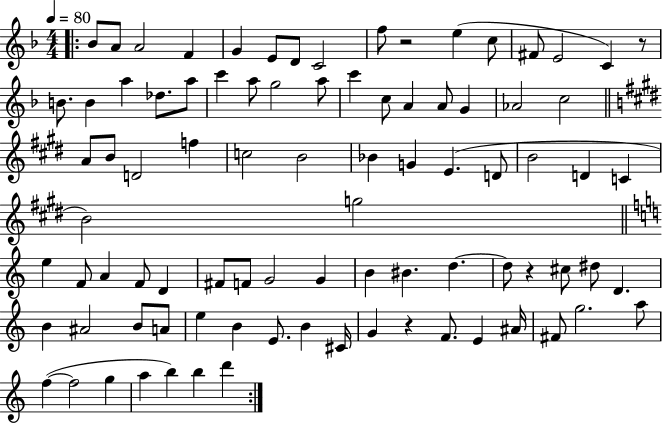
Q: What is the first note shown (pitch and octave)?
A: Bb4